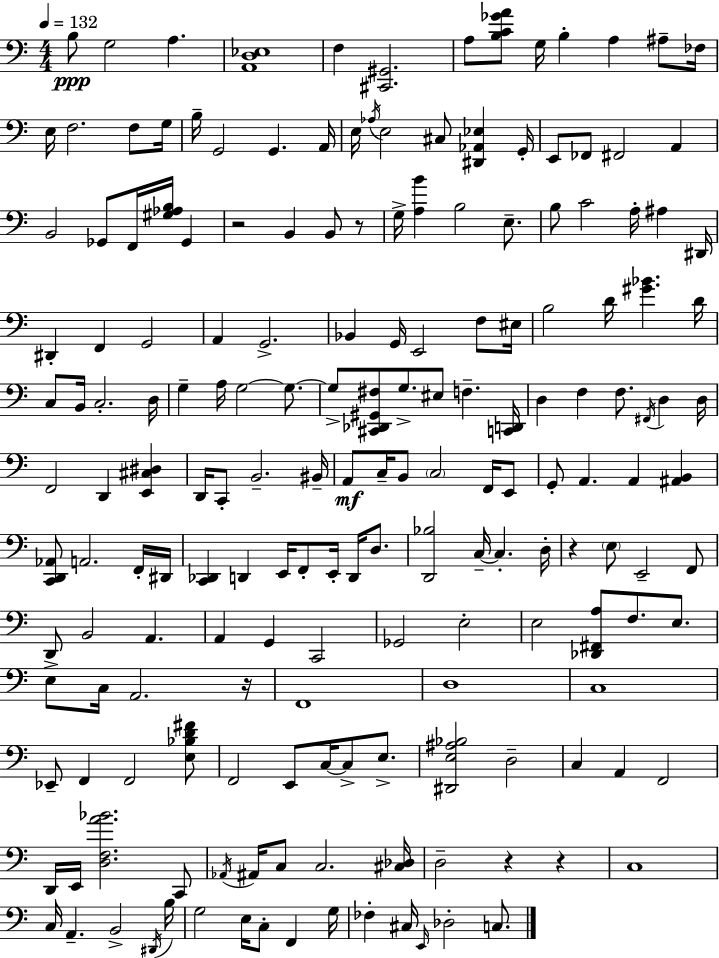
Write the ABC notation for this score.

X:1
T:
M:4/4
L:1/8
Q:1/4=132
K:Am clef=bass
!ppp!B, G,4 A,3 | [A,,D,_E,]8 | F,2 [^C,,^G,,]6 | A, [B,C_GA] =G,/2 .B,2 A,2 !tenuto!^A, _F,/2 |
E,/2 F,6 F, G,/2 | !tenuto!B,/2 G,,4 G,,3 A,,/2 | E,/2 {/_A,/2} E,4 ^C, [^D,,_A,,_E,]2 .G,,/2 | E,, _F,, ^F,,4 A,,2 |
B,,4 _G,, F,,/2 [^G,_A,B,]/2 _G,,2 | z4 B,,2 B,, z | !accent!G,/2 [A,B]2 B,4 !tenuto!E,3/2 | B, C4 .A,/2 ^A,2 ^D,,/2 |
.^D,,2 F,,2 G,,4 | A,,2 !accent!G,,6 | _B,,2 G,,/2 E,,4 F, ^E,/2 | B,4 D/2 [^G_B]3 D/2 |
C, B,,/2 .C,6 D,/2 | !tenuto!G,2 A,/2 G,4- G,3/2- | !accent!G, [^C,,_D,,^G,,^F,] !accent!=G,3/2 ^E, !tenuto!=F,3 [=C,,=D,,]/2 | D,2 F,2 F,3/2 {/^F,,/2} D,2 D,/2 |
F,,4 D,,2 [E,,^C,^D,]2 | D,,/2 .C,, !tenuto!B,,6 !tenuto!^B,,/2 | !mf!A,, !tenuto!C,/2 B,, C,4 F,,/2 E,, | .G,, A,,3 A,,2 [^A,,B,,]2 |
[C,,D,,_A,,] =A,,6 .F,,/2 ^D,,/2 | [C,,_D,,]2 =D,,2 E,,/2 .F,, .E,,/2 =D,,/2 =D,3/2 | [D,,_B,]4 !tenuto!C,/2- .C,3 .D,/2 | z2 E, !tenuto!E,,4 F,, |
!accent!D,, B,,4 A,,3 | A,,2 G,,2 C,,4 | _G,,4 .E,4 | E,4 [_D,,^F,,A,] =F,3/2 E,3/2 |
E, C,/2 A,,6 z/2 | F,,8 | D,8 | C,8 |
!tenuto!_E,, F,,2 F,,4 [=E,_B,D^F] | F,,4 E,, C,/2- !accent!C, !accent!E,3/2 | [^D,,E,^A,_B,]4 !tenuto!=D,4 | C,2 A,,2 F,,4 |
D,,/2 E,,/2 [D,F,A_B]6 C,, | {/_A,,/2} ^A,,/2 C, C,6 [^C,_D,]/2 | !tenuto!D,4 z2 z2 | C,8 |
C,/2 !tenuto!A,,3 !accent!B,,4 {/^D,,/2} B,/2 | G,4 E,/2 .C, F,,2 G,/2 | ._F,2 ^C,/2 {E,,/2} ._D,4 =C,3/2 |]